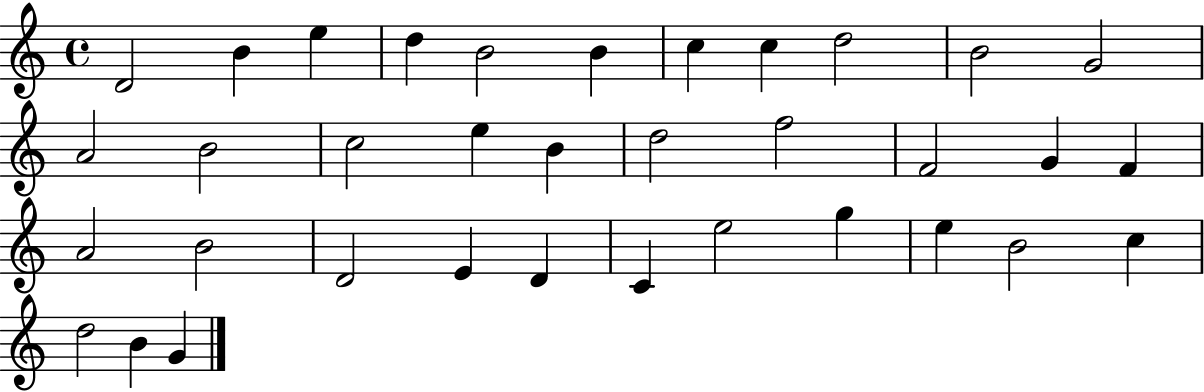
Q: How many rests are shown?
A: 0